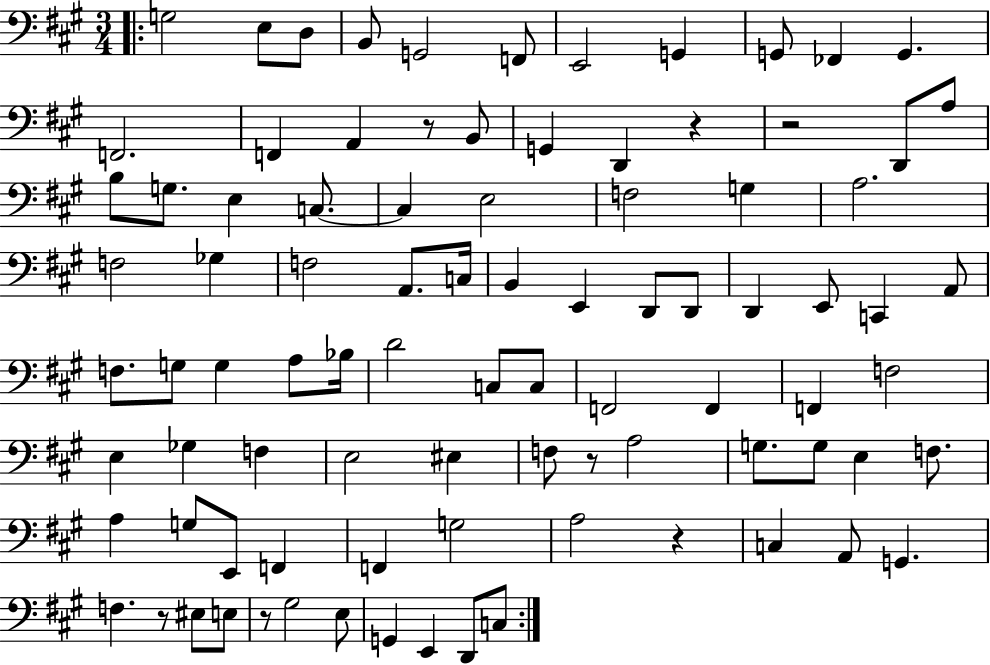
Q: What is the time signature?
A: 3/4